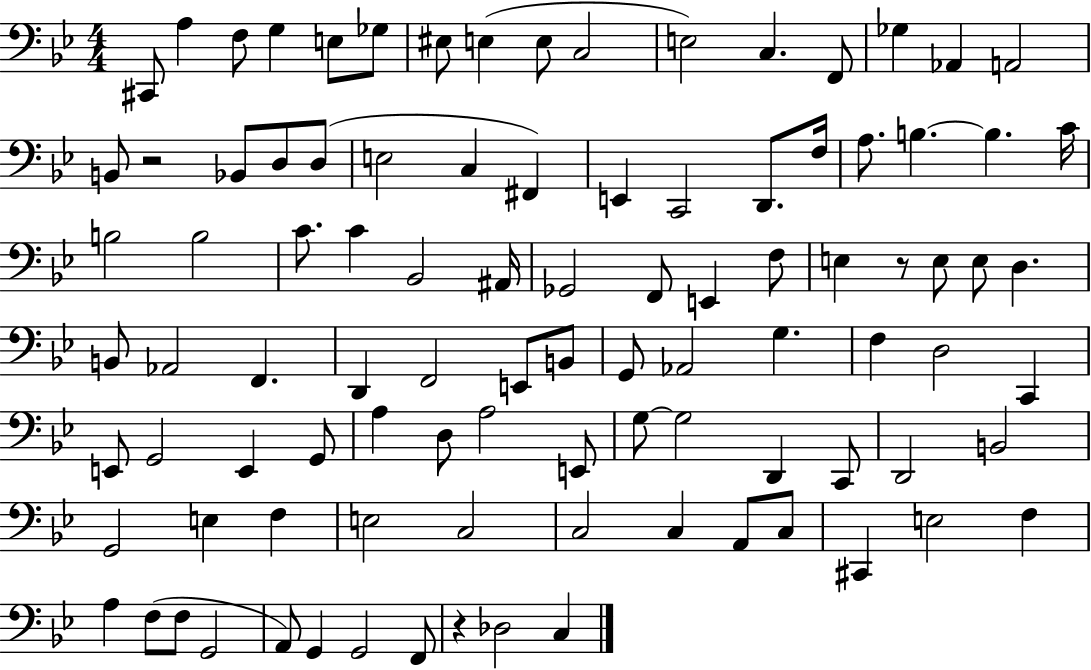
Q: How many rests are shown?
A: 3